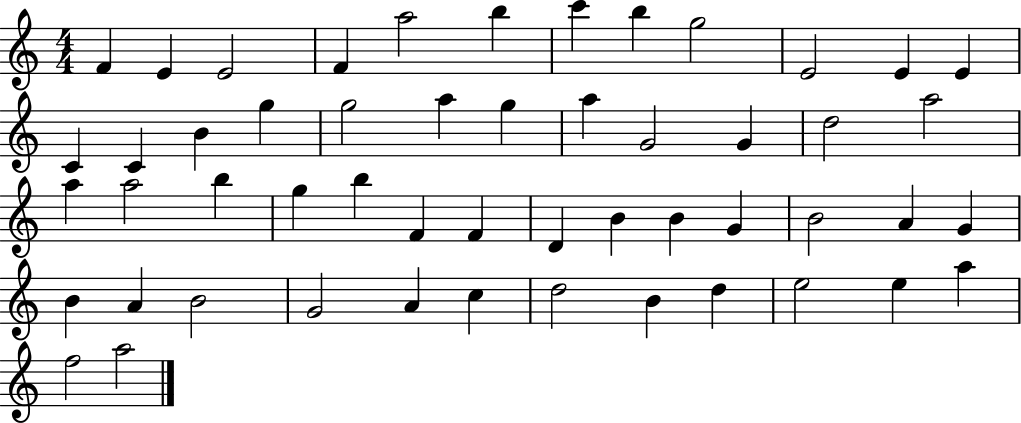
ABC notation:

X:1
T:
M:4/4
L:1/8
K:C
F2 E2 E4 | F2 a4 b2 | c'2 b2 g4 | E4 E2 E2 |
C2 C2 B2 g2 | g4 a2 g2 | a2 G4 G2 | d4 a4 |
a2 a4 b2 | g2 b2 F2 F2 | D2 B2 B2 G2 | B4 A2 G2 |
B2 A2 B4 | G4 A2 c2 | d4 B2 d2 | e4 e2 a2 |
f4 a4 |]